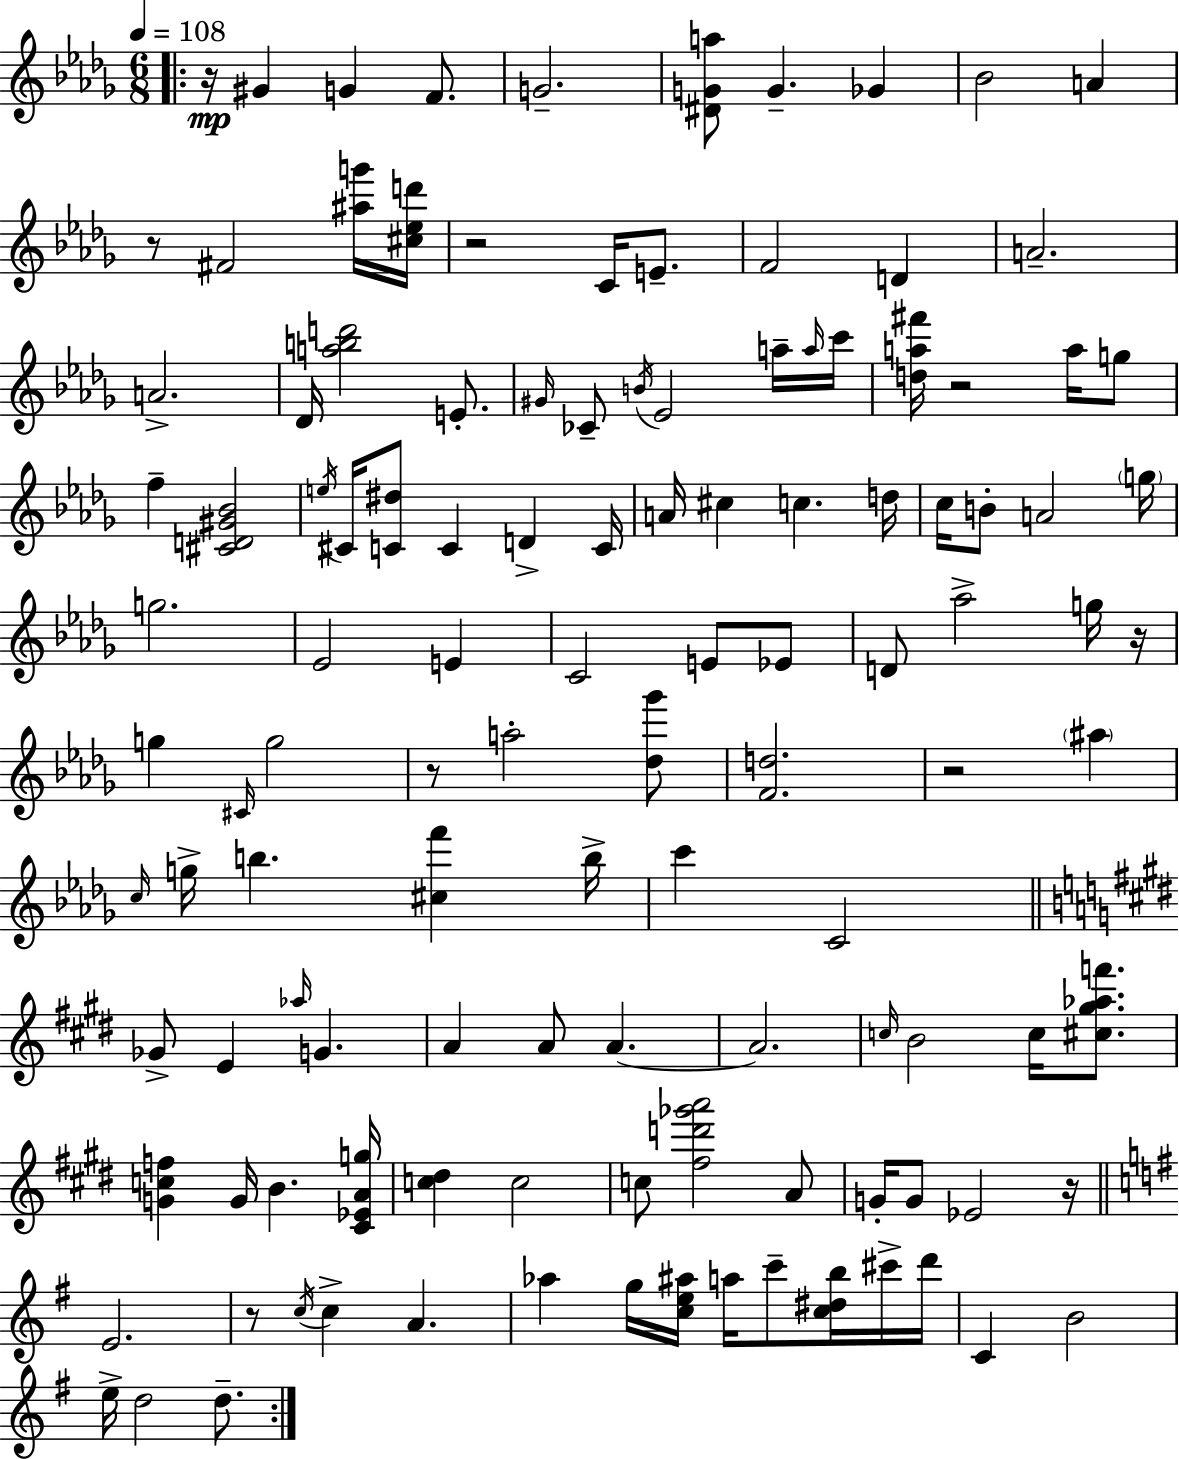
R/s G#4/q G4/q F4/e. G4/h. [D#4,G4,A5]/e G4/q. Gb4/q Bb4/h A4/q R/e F#4/h [A#5,G6]/s [C#5,Eb5,D6]/s R/h C4/s E4/e. F4/h D4/q A4/h. A4/h. Db4/s [A5,B5,D6]/h E4/e. {G#4/s} Cb4/e {B4/s} Eb4/h A5/s {A5/s} C6/s [D5,A5,F#6]/s R/h A5/s G5/e F5/q [C#4,D4,G#4,Bb4]/h {E5/s} C#4/s [C4,D#5]/e C4/q D4/q C4/s A4/s C#5/q C5/q. D5/s C5/s B4/e A4/h G5/s G5/h. Eb4/h E4/q C4/h E4/e Eb4/e D4/e Ab5/h G5/s R/s G5/q {C#4/s} G5/h R/e A5/h [Db5,Gb6]/e [F4,D5]/h. R/h A#5/q {C5/s} G5/s B5/q. [C#5,F6]/q B5/s C6/q C4/h Gb4/e E4/q {Ab5/s} G4/q. A4/q A4/e A4/q. A4/h. {C5/s} B4/h C5/s [C#5,G#5,Ab5,F6]/e. [G4,C5,F5]/q G4/s B4/q. [C#4,Eb4,A4,G5]/s [C5,D#5]/q C5/h C5/e [F#5,D6,Gb6,A6]/h A4/e G4/s G4/e Eb4/h R/s E4/h. R/e {C5/s} C5/q A4/q. Ab5/q G5/s [C5,E5,A#5]/s A5/s C6/e [C5,D#5,B5]/s C#6/s D6/s C4/q B4/h E5/s D5/h D5/e.